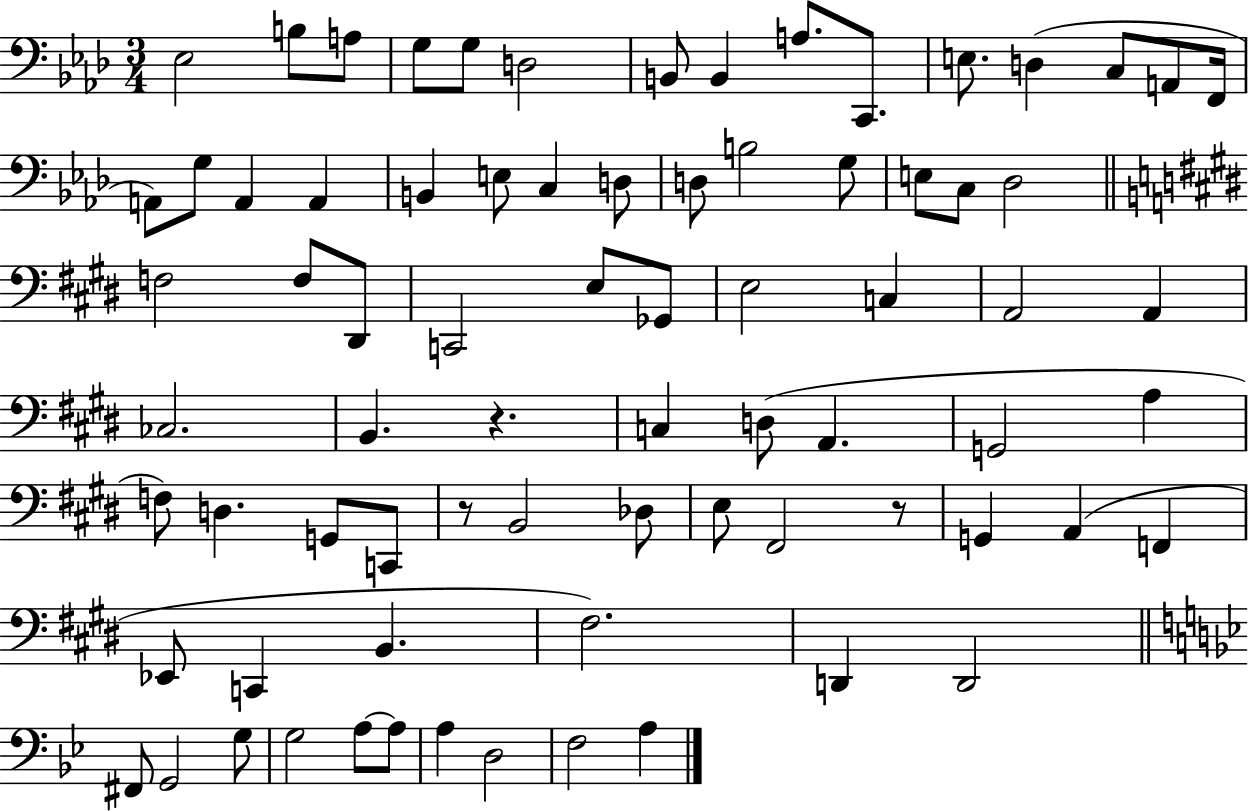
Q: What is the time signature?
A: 3/4